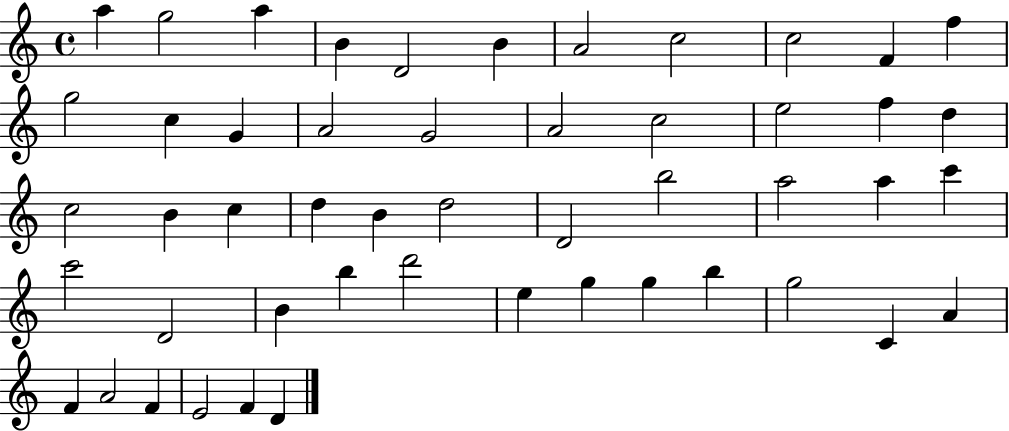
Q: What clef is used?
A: treble